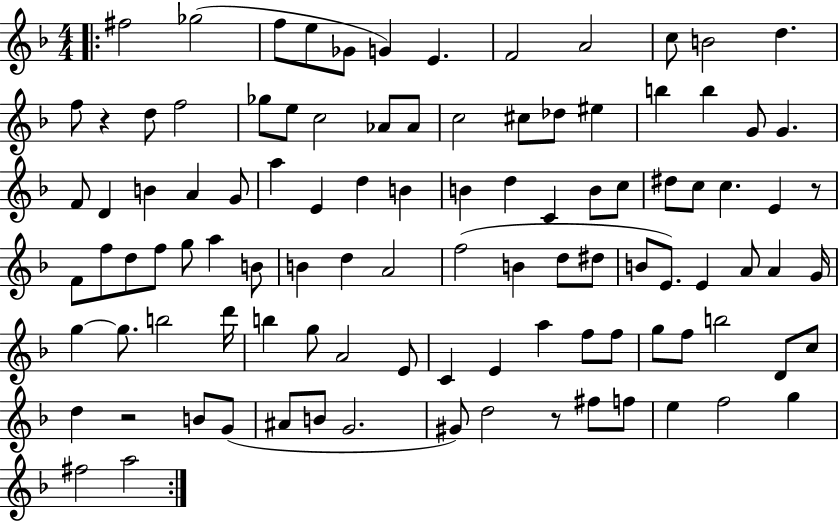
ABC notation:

X:1
T:
M:4/4
L:1/8
K:F
|: ^f4 (_g4 | f e _G =G2) E3 | F4 A4 | c =B4 d3 |
f z2 d f4 | _g e c4 _A _A | c4 ^c _d ^e2 | =b2 =b2 G G3 |
F D2 =B2 A2 G | a2 E2 d2 =B2 | =B2 d2 C2 =B c | ^d c c3 E2 z |
F f d f g a2 =B | =B2 d2 A4 | (f4 =B2 d ^d | =B E3/2) E2 A A2 G/2 |
g2- g3/2 =b4 d'/2 | =b2 g A4 E | C2 E2 a2 f f | g f =b4 D c |
d2 z4 =B (G | ^A =B G6 | ^G) d4 z ^f =f | e2 f4 g2 |
^f4 a4 :|